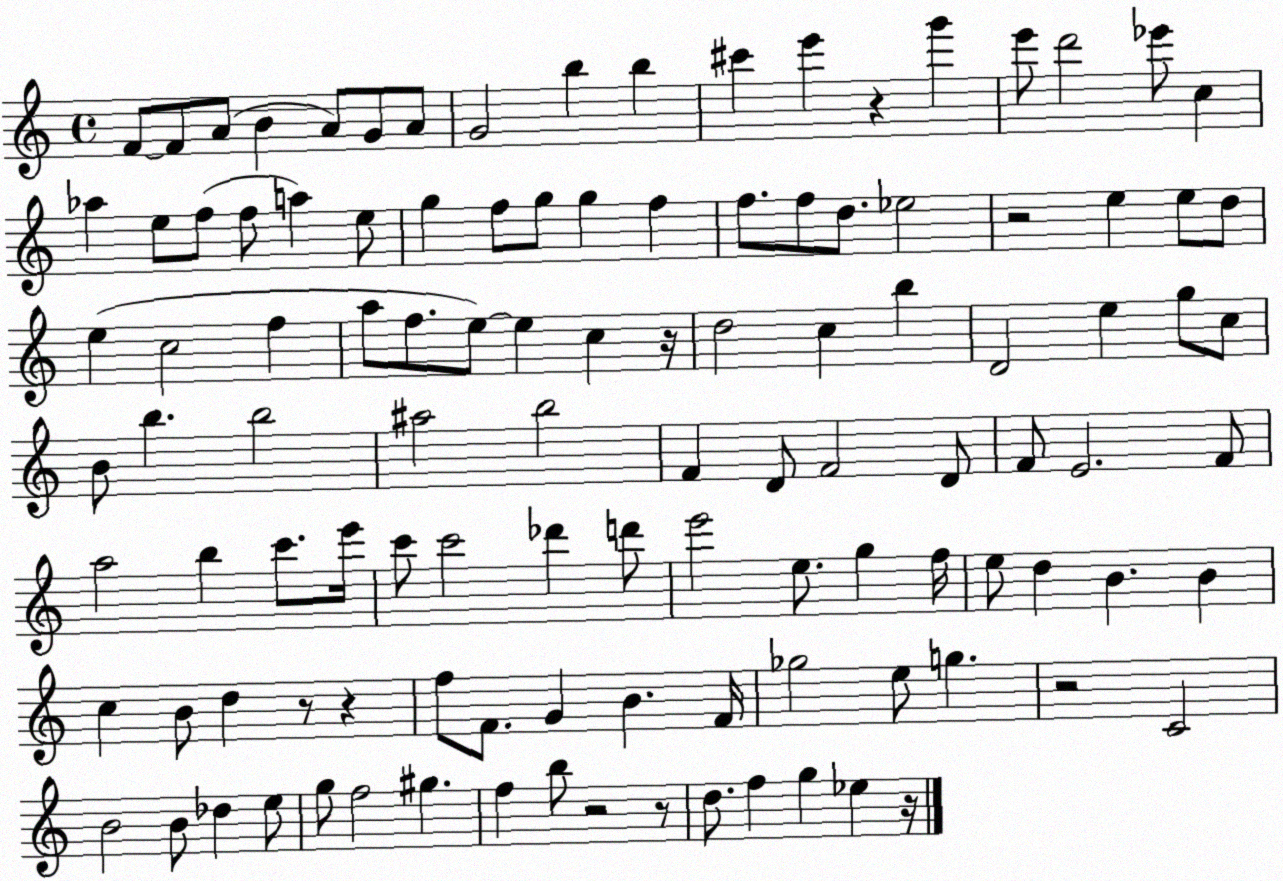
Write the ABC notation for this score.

X:1
T:
M:C
L:1/8
K:C
F- F (A B2 A) G A | G4 b2 b2 | ^c'2 e'2 z2 g'2 | e' d'4 _e' c2 |
_a2 e (f f =a2) e | g2 f g g2 f2 | f3/2 f d3/2 _e4 | z4 e2 e d |
(e2 c4 f2 | a f3/2 e-) e2 c2 z/2 | d4 c2 b2 | D4 e2 g c |
B b3 b4 | ^a4 b4 | F2 D F4 D | F E6 F |
a4 b2 c'3/2 e'/2 | c' c'4 _d'2 =d' | e'4 e3/2 g2 f/2 | e d2 B3 B2 |
c2 B d2 z z2 | f F3/2 G2 B3 F/2 | _g4 e =g3 | z4 C4 |
B4 B _d2 e | g f4 ^g3 | f2 b z4 z | d3/2 f2 g2 _e2 z/2 |]